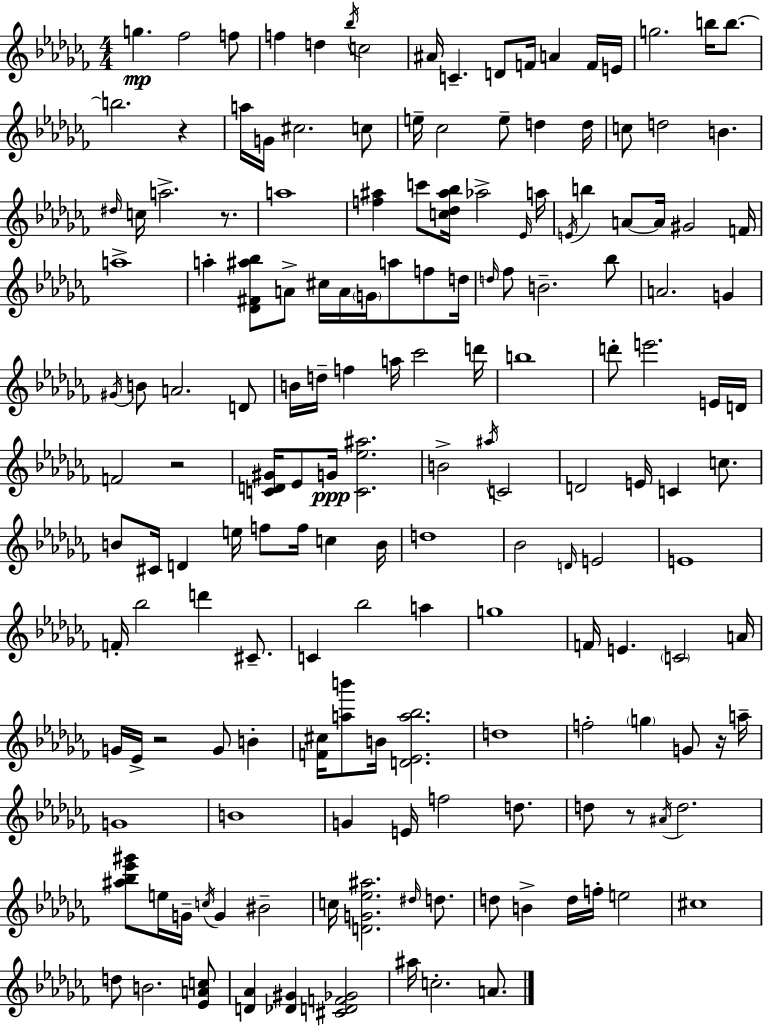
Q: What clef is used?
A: treble